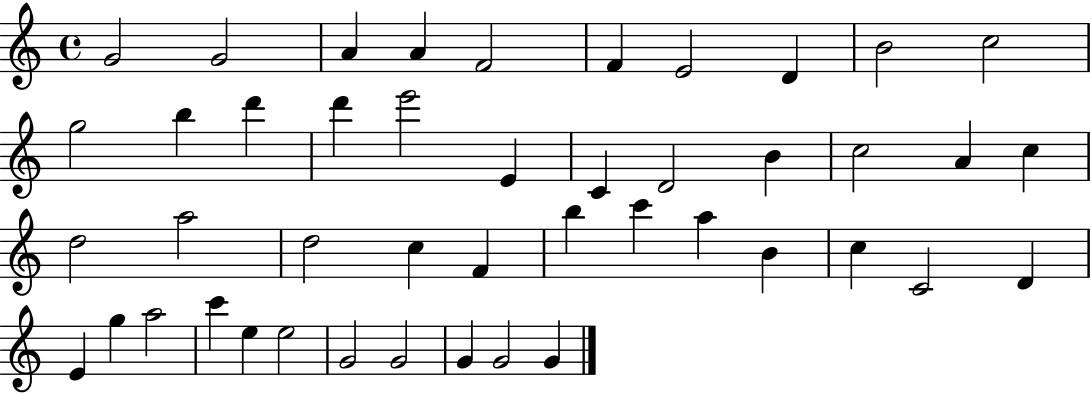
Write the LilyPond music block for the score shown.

{
  \clef treble
  \time 4/4
  \defaultTimeSignature
  \key c \major
  g'2 g'2 | a'4 a'4 f'2 | f'4 e'2 d'4 | b'2 c''2 | \break g''2 b''4 d'''4 | d'''4 e'''2 e'4 | c'4 d'2 b'4 | c''2 a'4 c''4 | \break d''2 a''2 | d''2 c''4 f'4 | b''4 c'''4 a''4 b'4 | c''4 c'2 d'4 | \break e'4 g''4 a''2 | c'''4 e''4 e''2 | g'2 g'2 | g'4 g'2 g'4 | \break \bar "|."
}